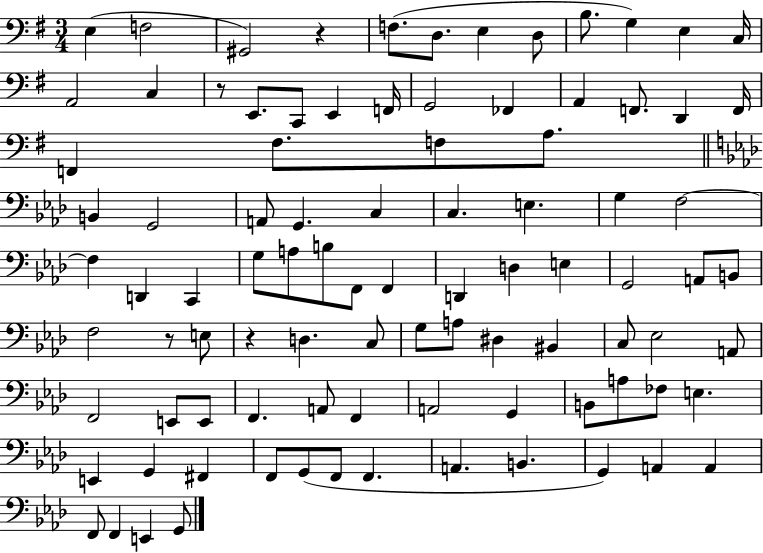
X:1
T:
M:3/4
L:1/8
K:G clef=bass
(E,2 =F,4 | ^G,,4) z2 | (=F,3/2 D,3/2 E,2 D, | B,3/2 G,2) E,2 C,/2 |
A,,4 C,2 | z E,,3/2 C,, E,,2 =F,,/2 | G,,4 _F,,2 | A,,2 =F,,3/2 D,,2 =F,,/2 |
=F,,2 ^F,3/2 =F, A,3/2 ||
K:Fm clef=bass
=B,,2 G,,4 | =A,, G,,3 C,2 | C,3 =E,3 | G,2 F,4- |
F,2 =D,,2 C,,2 | G, =A, =B, F,, F,,2 | =D,,2 =D,2 =E,2 | G,,4 =A,, =B,, |
F,4 z =E, | z2 =D,3 C, | G, =A, ^D,2 ^B,,2 | C, E,4 =A,, |
F,,4 =E,, =E,, | F,,3 =A,, F,,2 | =A,,4 G,,2 | =B,, =A, _F, =E,3 |
=E,,2 G,,2 ^F,,2 | F,, (G,, F,, F,,3 | =A,,3 =B,,3 | G,,2) =A,,2 =A,,2 |
F,, F,,2 =E,,2 G,, |]